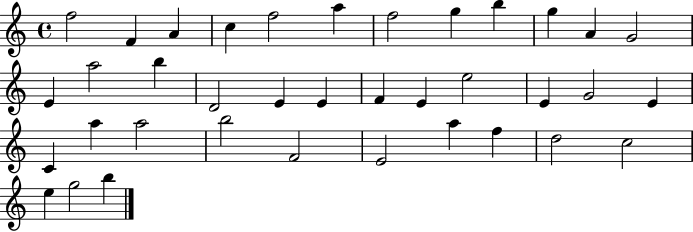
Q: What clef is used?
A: treble